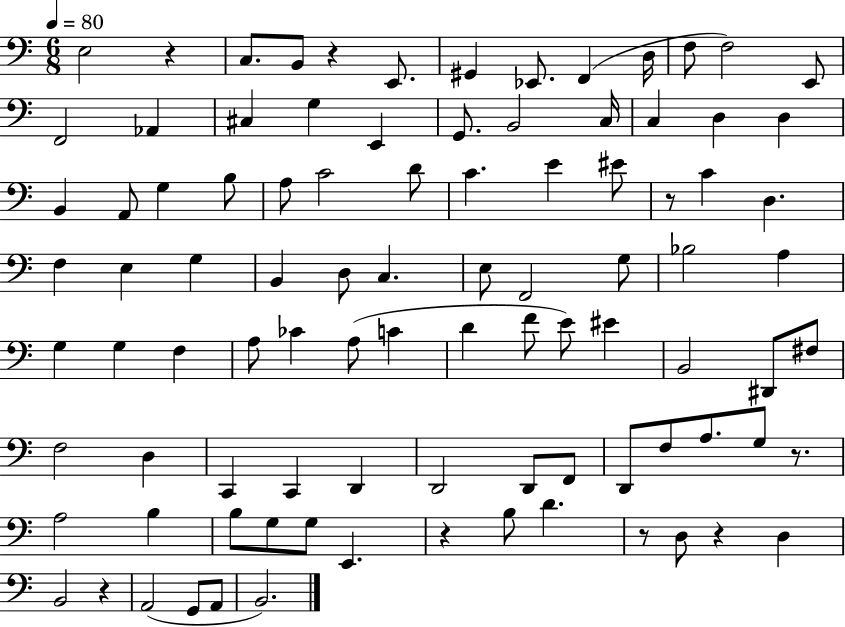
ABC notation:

X:1
T:
M:6/8
L:1/8
Q:1/4=80
K:C clef=bass
E,4 z2 | C,3/2 B,, z2 E,,3/2 | ^G,,2 _E,,3/2 (F,,2 D,/2 | F, F,4) E,, |
F,,4 _A,,2 | ^C,2 G,2 E,,2 | G,,3/2 B,,4 C,/2 | C,2 D,2 D,2 |
B,,2 A,, G,2 B, | A, C4 D | C3 E2 ^E | z C2 D,3 |
F,2 E,2 G,2 | B,,2 D, C,3 | E, F,,4 G, | _B,4 A,2 |
G,2 G,2 F,2 | A, _C2 (A, =C2 | D2 F E) ^E2 | B,,4 ^D,, ^F, |
F,4 D,2 | C,,2 C,,2 D,,2 | D,,4 D,, F,, | D,, F, A,3/2 G, z3/2 |
A,4 B,2 | B, G, G, E,,3 | z2 B, D3 | z D, z2 D,2 |
B,,4 z2 | (A,,4 G,, A,, | B,,6) |]